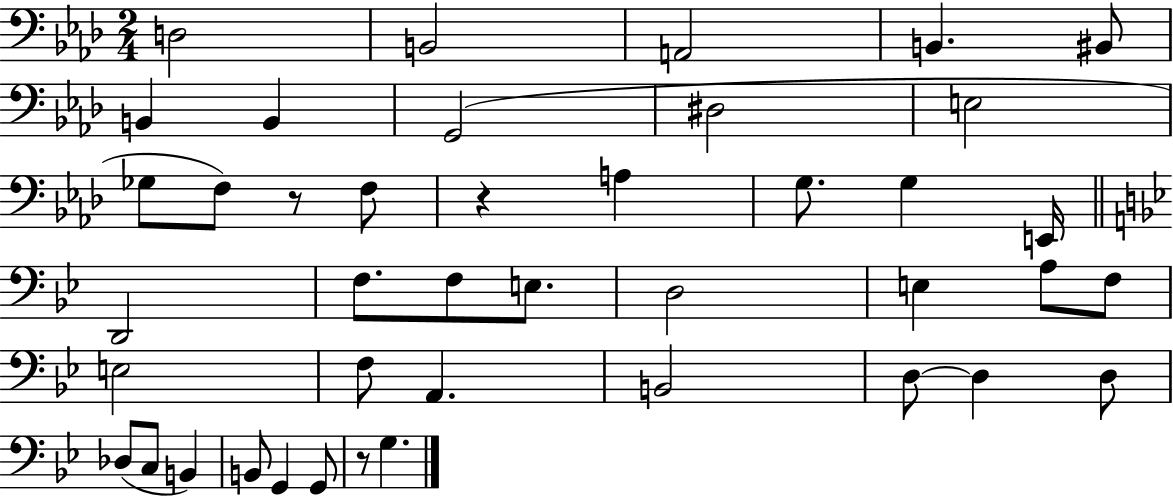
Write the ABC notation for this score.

X:1
T:
M:2/4
L:1/8
K:Ab clef=bass
=D,4 | =B,,4 | =A,,4 | =B,,3 ^B,, |
=B,,2 =B,,2 | (G,,4 | ^D,4 | =E,4 |
_G, F,) z F, | z2 =A,2 | G,3/2 G,2 =E,,/2 ||
K:Bb clef=bass
D,,4 | F,3/2 F, =E,3/2 | D,4 | =E,2 A, F, |
=E,4 | F, A,,3 | =B,,4 | D,- D,2 D, |
(_D, C, =B,,2) | =B,, G,,2 G,, | z G,3 |]